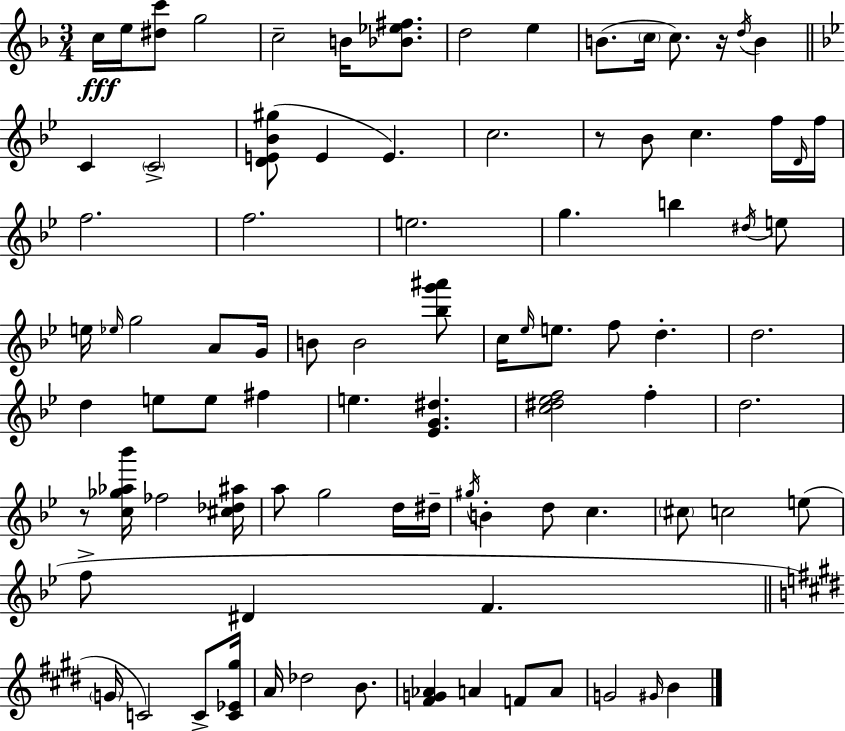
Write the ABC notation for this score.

X:1
T:
M:3/4
L:1/8
K:Dm
!fff!c/2 e/2 [^dc'] g4 | !tenuto!c4 =B/2 [_B_e^f]3/2 | d4 e2 | (=B3/2 c/2 c3/2) z/2 {/d/2} =B2 ||
K:Bb
C2 !accent!C4 | ([D=EB^g] =E2 =E3) | c6 | z B c3 f/2 {D/2} f/2 |
f6 | f6 | =e6 | g3 =b2 {/^d/2} =e |
=e/2 {_e/2} g4 A G/2 | =B =B4 [_bg'^a'] | c/2 {e/2} =e3/2 f .d3 | d6 |
d2 =e =e ^f2 | =e3 [_EG^d]3 | [c^def]4 .f2 | d6 |
z [c_g_ab']/2 _f4 [^c_d^a]/2 | a g4 d/2 !tenuto!^d/2 | {/^g/2} .=B2 d c3 | ^c =c4 (=e |
!accent!f ^D2 F3 ||
K:E
=G/2 =C4) !accent!=C [=C_E^g]/2 | A/2 _d4 B3/2 | [F=G_A]2 =A2 =F =A | =G4 {^G/2} B2 |]